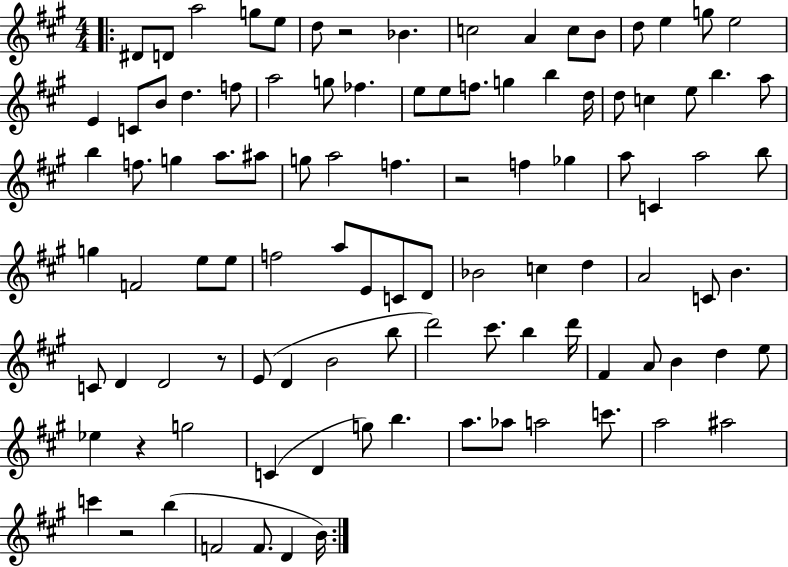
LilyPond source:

{
  \clef treble
  \numericTimeSignature
  \time 4/4
  \key a \major
  \repeat volta 2 { \bar ".|:" dis'8 d'8 a''2 g''8 e''8 | d''8 r2 bes'4. | c''2 a'4 c''8 b'8 | d''8 e''4 g''8 e''2 | \break e'4 c'8 b'8 d''4. f''8 | a''2 g''8 fes''4. | e''8 e''8 f''8. g''4 b''4 d''16 | d''8 c''4 e''8 b''4. a''8 | \break b''4 f''8. g''4 a''8. ais''8 | g''8 a''2 f''4. | r2 f''4 ges''4 | a''8 c'4 a''2 b''8 | \break g''4 f'2 e''8 e''8 | f''2 a''8 e'8 c'8 d'8 | bes'2 c''4 d''4 | a'2 c'8 b'4. | \break c'8 d'4 d'2 r8 | e'8( d'4 b'2 b''8 | d'''2) cis'''8. b''4 d'''16 | fis'4 a'8 b'4 d''4 e''8 | \break ees''4 r4 g''2 | c'4( d'4 g''8) b''4. | a''8. aes''8 a''2 c'''8. | a''2 ais''2 | \break c'''4 r2 b''4( | f'2 f'8. d'4 b'16) | }
}